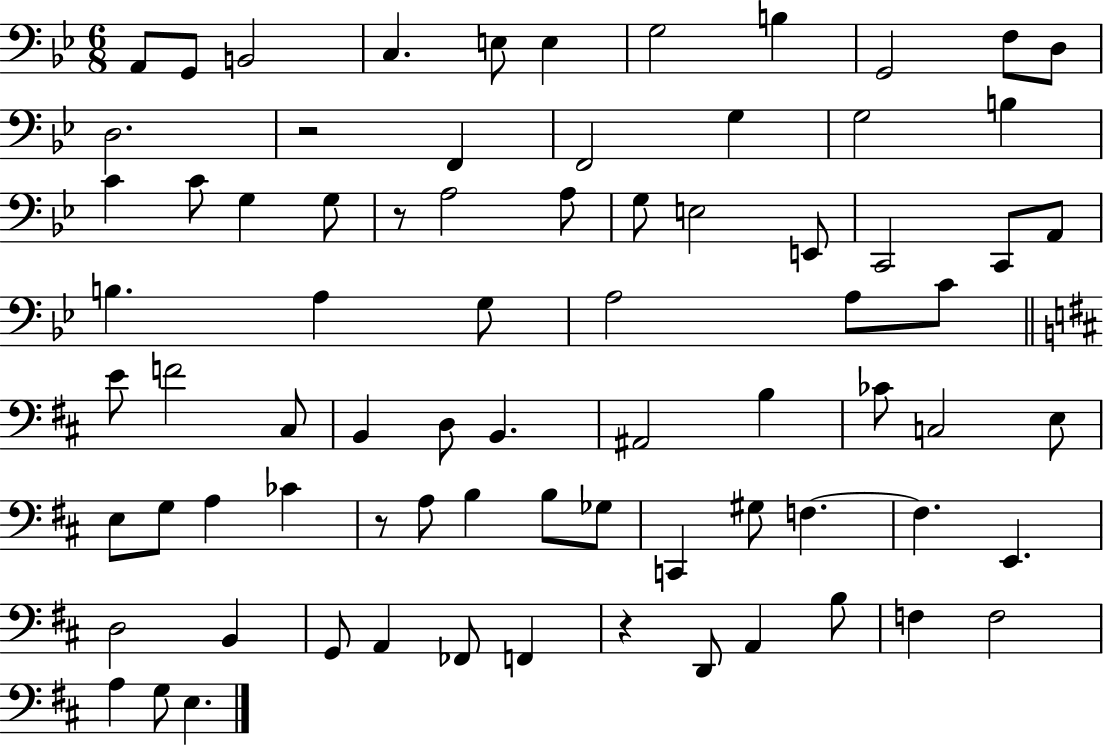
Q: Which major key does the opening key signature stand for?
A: Bb major